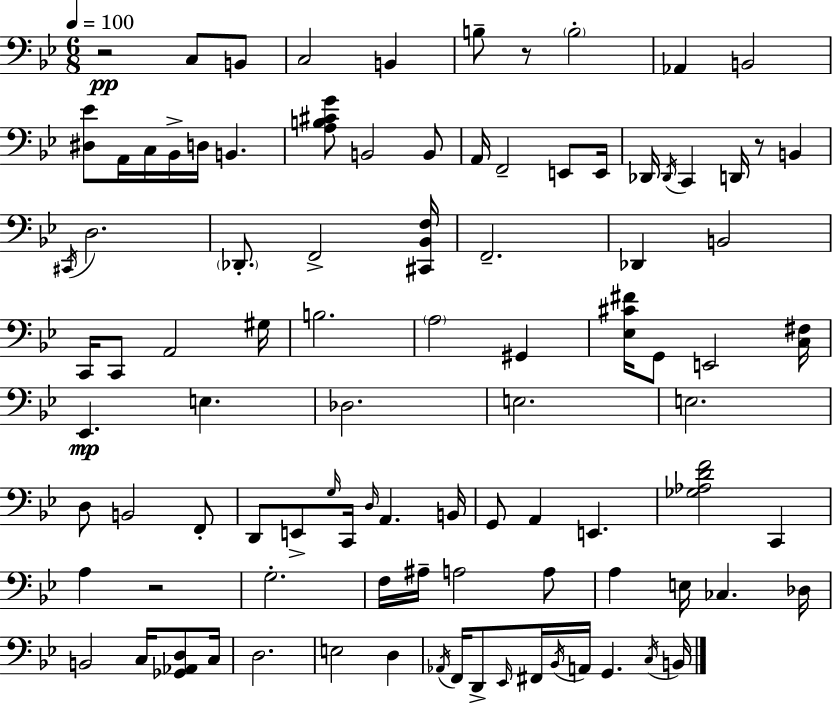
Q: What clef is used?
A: bass